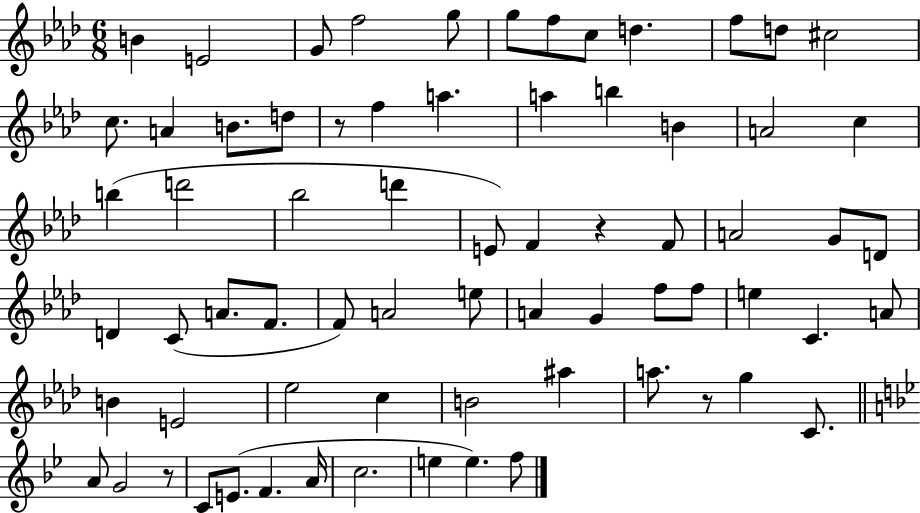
B4/q E4/h G4/e F5/h G5/e G5/e F5/e C5/e D5/q. F5/e D5/e C#5/h C5/e. A4/q B4/e. D5/e R/e F5/q A5/q. A5/q B5/q B4/q A4/h C5/q B5/q D6/h Bb5/h D6/q E4/e F4/q R/q F4/e A4/h G4/e D4/e D4/q C4/e A4/e. F4/e. F4/e A4/h E5/e A4/q G4/q F5/e F5/e E5/q C4/q. A4/e B4/q E4/h Eb5/h C5/q B4/h A#5/q A5/e. R/e G5/q C4/e. A4/e G4/h R/e C4/e E4/e. F4/q. A4/s C5/h. E5/q E5/q. F5/e